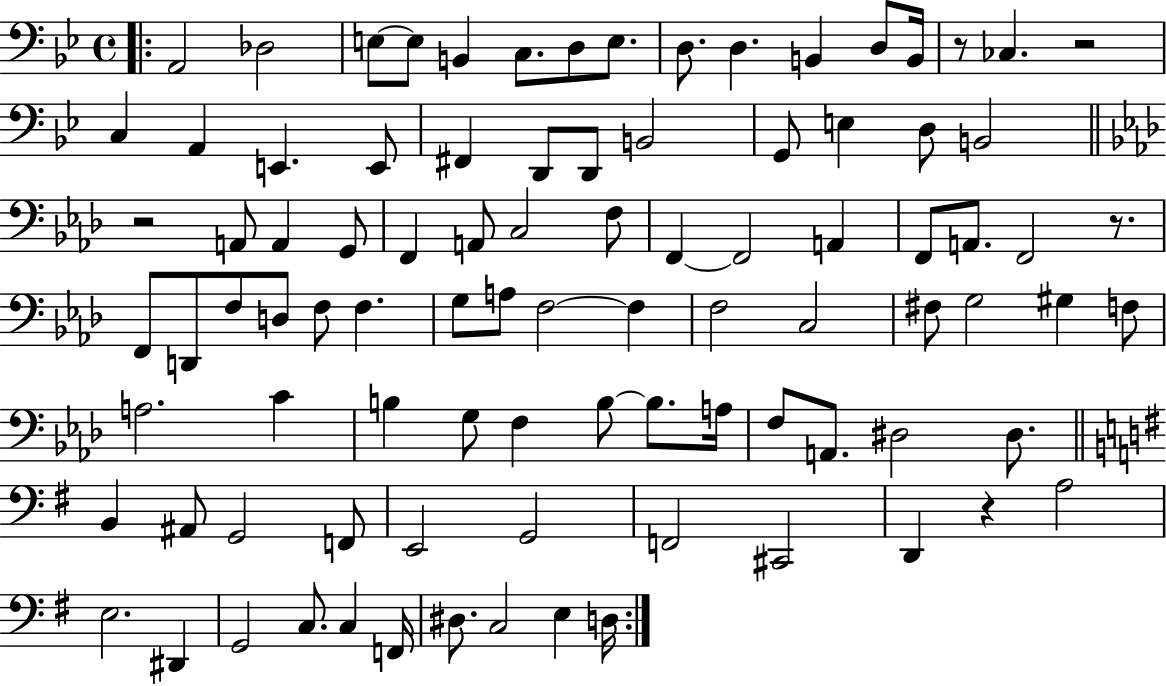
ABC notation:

X:1
T:
M:C
L:1/8
K:Bb clef=bass
|: A,,4 _D,4 | =E,- =E, =B,,2 C,3/2 D, =E,3/2 | D,3/2 D,3 =B,,2 D, =B,,/2 | z _C,3 z4 |
C,2 A,,2 =E,,3 =E,, | ^F,,2 D,, D,, =B,,4 | G,, =E,2 D, =B,,4 ||
K:Ab clef=bass
z4 =A,, =A,,2 G,, | F,,2 =A,, C,4 F, | F,,2- F,,4 =A,,2 | F,, =A,,3/2 F,,4 z3/2 |
F,, =D,, F, =D, F, F,3 | G, =A, F,4- F,2 | F,4 C,4 | ^F, G,4 ^G,2 =F, |
=A,6 C2 | =B,2 G, F,2 =B,- =B,3/2 =A,/2 | F, =A,,3/2 ^D,4 ^D,3/2 ||
K:Em clef=bass
B,,2 ^A,, G,,4 =F,, | E,,4 G,,4 | =F,,4 ^C,,4 | D,,2 z2 A,4 |
E,6 ^D,,2 | G,,4 C,3/2 C,2 =F,,/2 | ^D,3/2 C,4 E,2 =D,/2 :|